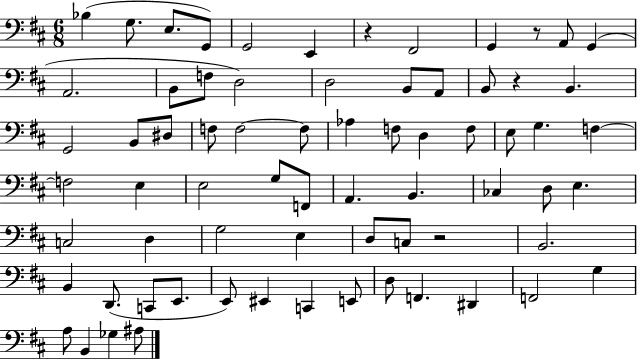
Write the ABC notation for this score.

X:1
T:
M:6/8
L:1/8
K:D clef=bass
(_B,2 G,3/2 E,3/2 G,,) | G,,4 E,,2 | z2 F,,4 | G,,2 z A,, (G,,2 |
A,,6 | B,, =F, D,4) | D,4 B,, A,, | B,, z2 B,,3 |
G,,4 B,, ^D, | =F, =F,4- =F, | _A,2 =F, D,2 =F, | E, G,3 =F,2- |
=F,4 E,2 | E,4 G, =F,, | A,,3 B,,3 | _C,2 D, E,3 |
=C,4 D,2 | G,4 E,2 | D, =C, z4 | B,,6 |
B,,2 (D,,3/2 =C,, E,,3/2 | E,,) ^E,,2 =C,,2 =E,, | D, =F,,3 ^D,,2 | =F,,4 G,2 |
A, B,,2 _G,2 ^A, |]